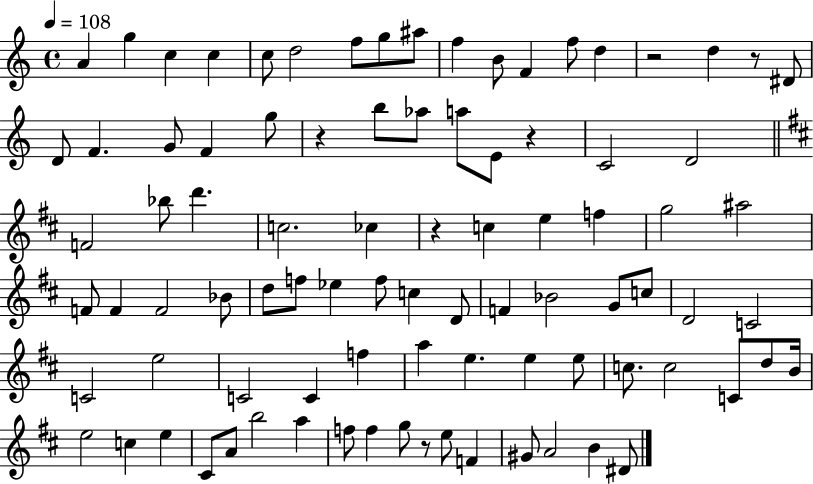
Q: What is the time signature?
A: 4/4